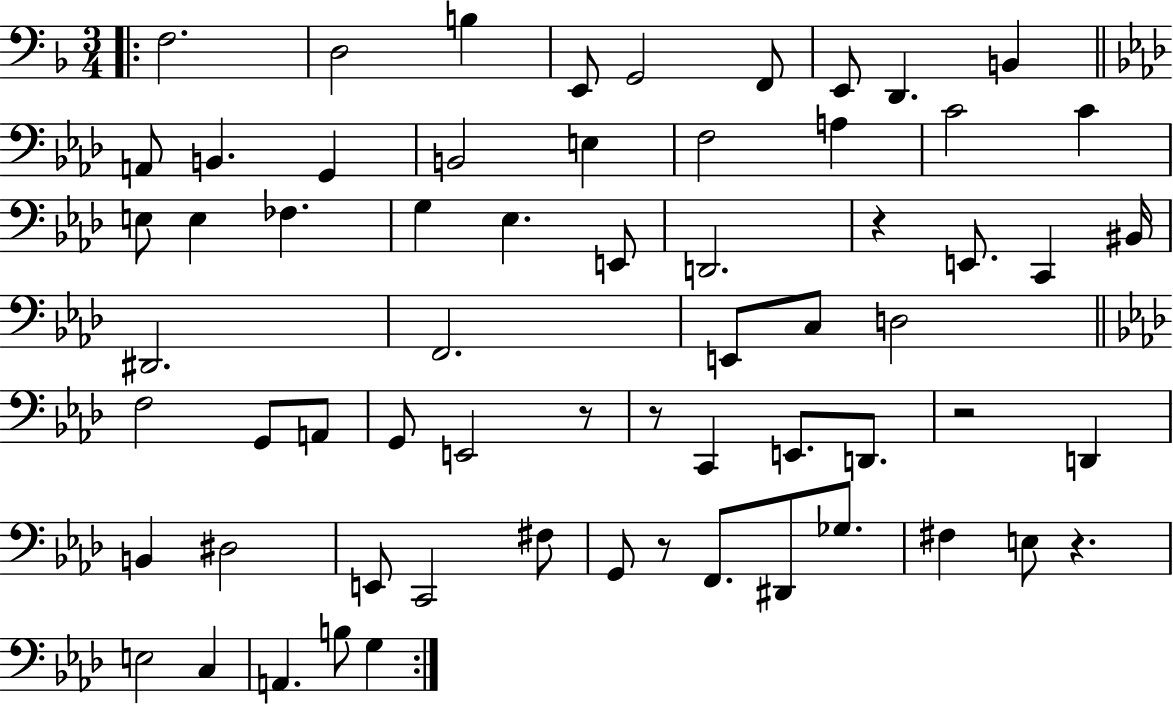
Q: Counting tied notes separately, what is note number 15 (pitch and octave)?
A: F3